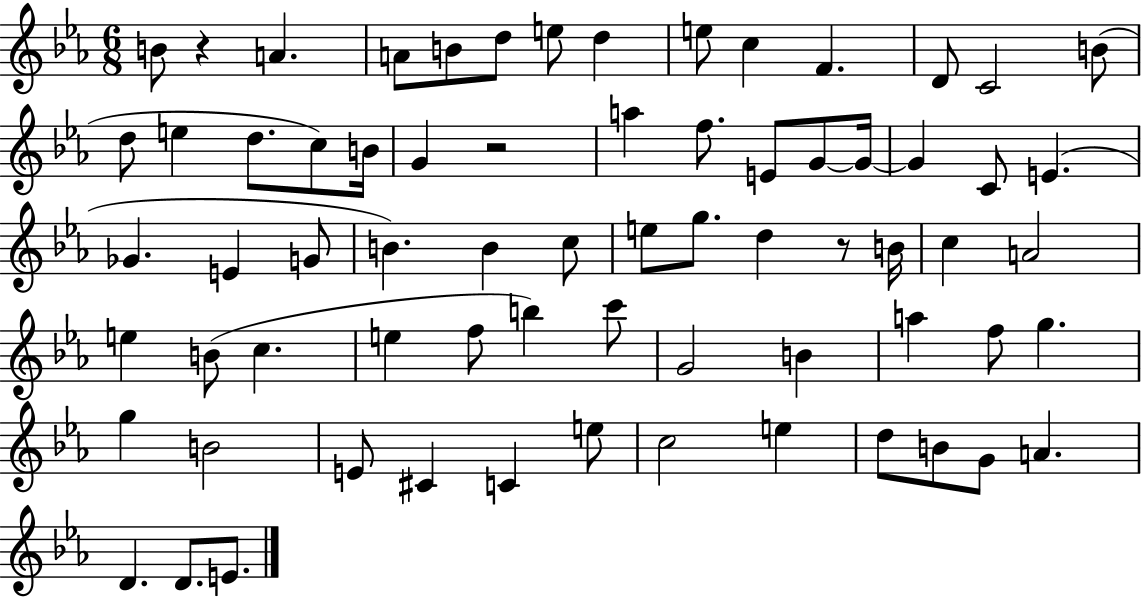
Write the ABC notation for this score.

X:1
T:
M:6/8
L:1/8
K:Eb
=B z2 =A3 | =A =B d =e d2 | =e c2 F3 | D C4 (=B |
d =e2 d3/2 c) =B/2 | G2 z4 | =a2 f3/2 =E G- G/2- | G2 C (=E3 |
_G3 =E2 =G | =B3) =B2 c | =e g3/2 d2 z =B/2 | c2 =A4 |
=e2 (=B c3 | =e2 f =b2) c' | G4 =B2 | =a2 f g3 |
g2 =B4 | =E ^C2 =C2 =e | c4 =e2 | d =B G =A3 |
D3 D3/2 =E3/2 |]